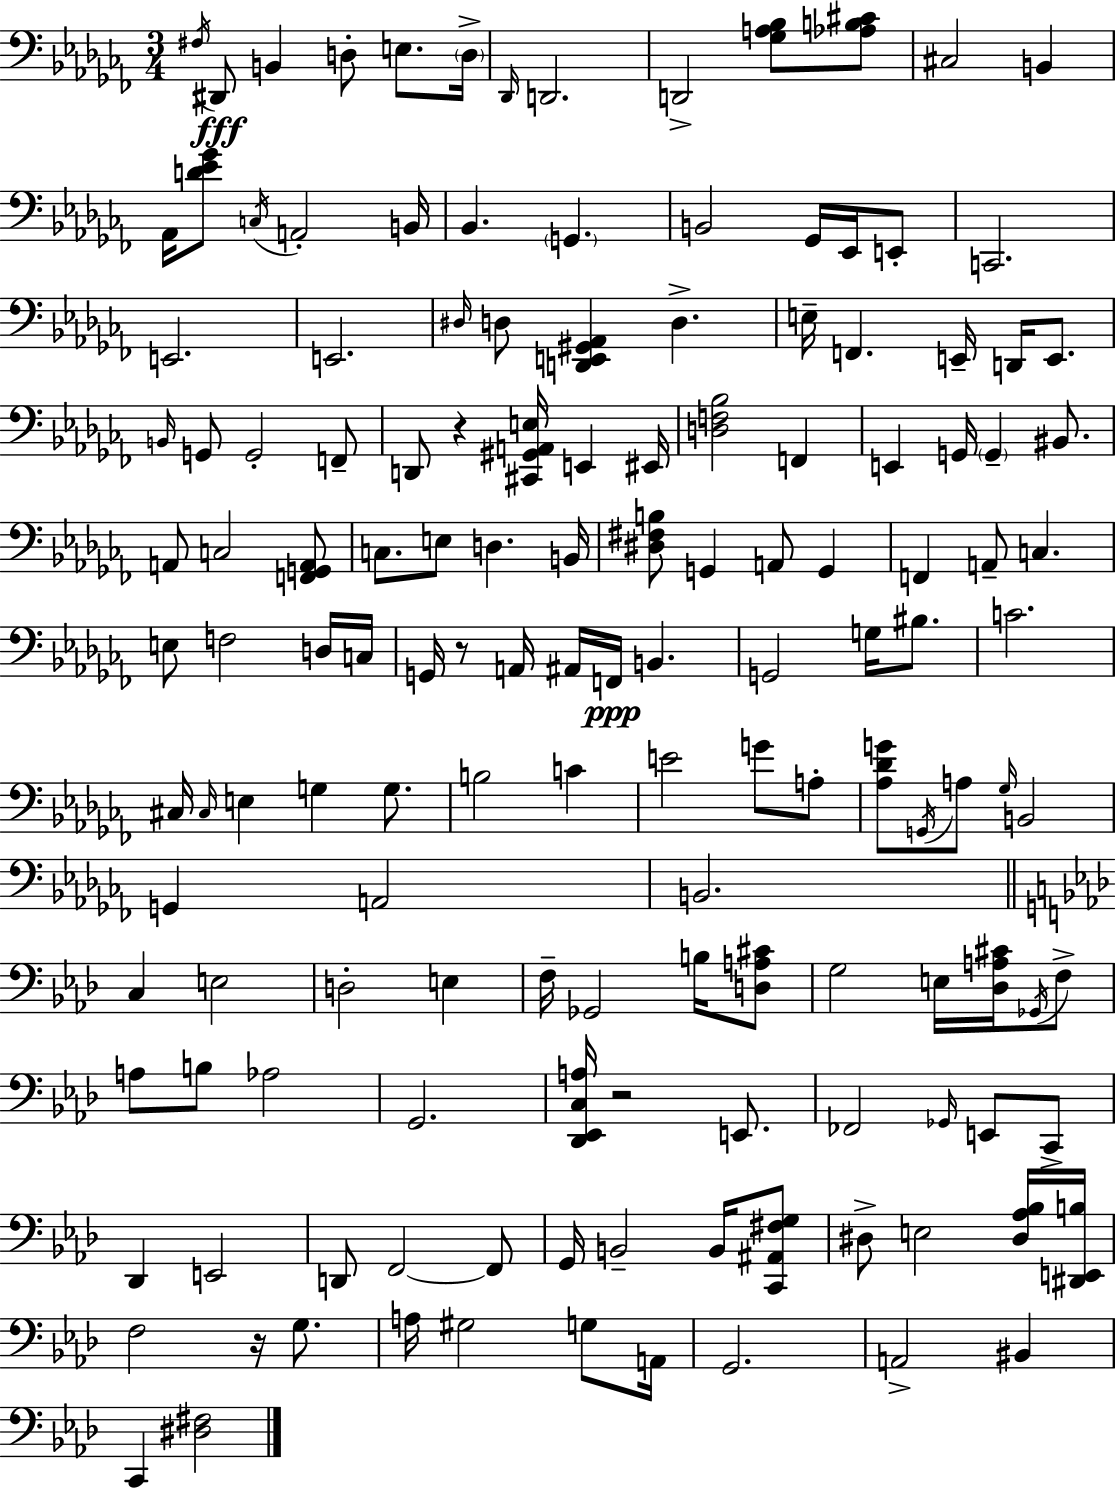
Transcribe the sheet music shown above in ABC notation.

X:1
T:
M:3/4
L:1/8
K:Abm clef=bass
{/^F,/2} !fff!^D,, =B,,2 .=D, =E,3/2 !accent!=D,/2 | {D,,/2} =D,,6 | !accent!=D,,4 [G,=A,B,] [_A,=B,^C] | ^C,4 =B,,2 |
A,,/2 [=DEG] {/=C,/2} .=A,,4 =B,,/2 | B,,3 =G,,3 | =B,,4 G,,/2 E,,/2 .=E,, | =C,,6 |
=E,,6 | =E,,6 | {^D,/2} =D, [=D,,=E,,^G,,A,,]2 !accent!=D,3 | !tenuto!=E,/2 =F,,3 !tenuto!=E,,/2 =D,,/2 =E,,3/2 |
{=B,,/2} =G,, .=G,,4 !tenuto!=F,, | =D,, z2 [^C,,^G,,=A,,=E,]/2 =E,,2 ^E,,/2 | [=D,=F,B,]4 =F,,2 | =E,,2 =G,,/2 !tenuto!=G,,2 ^B,,3/2 |
=A,, =C,4 [=F,,=G,,=A,,] | =C,3/2 =E, =D,3 =B,,/2 | [^D,^F,=B,] =G,,2 =A,, =G,,2 | =F,,2 !tenuto!=A,, =C,3 |
=E, =F,4 =D,/2 =C,/2 | =G,,/2 z =A,,/2 ^A,,/2 !ppp!=F,,/2 =B,,3 | =G,,4 =G,/2 ^B,3/2 | =C6 |
^C,/2 {^C,/2} =E,2 =G,2 =G,3/2 | =B,4 =C2 | =E4 =G .=A, | [A,D=G] {/=G,,/2} =A, {_G,/2} =B,,4 |
=G,,2 =A,,4 | =B,,6 ||
K:Ab clef=bass
C,2 =E,4 | .=D,4 =E,2 | !tenuto!F,/2 _G,,4 =B,/2 [=D,=A,^C] | G,4 =E,/2 [D,=A,^C]/2 {/_G,,/2} !accent!F, |
=A, =B, _A,4 | G,,6 | [D,,E,,C,=A,]/2 z4 =E,,3/2 | _F,,4 {_G,,/2} =E,, !accent!C,, |
D,,2 =E,,4 | =D,, F,,4- F,, | G,,/2 !tenuto!=B,,4 =B,,/2 [C,,^A,,^F,G,] | !accent!^D, =E,4 [^D,A,B,]/2 [^D,,=E,,=B,]/2 |
F,4 z/2 G,3/2 | =A,/2 ^G,4 =G, =A,,/2 | G,,6 | !accent!=A,,4 ^B,,2 |
C,,2 [^D,^F,]4 |]